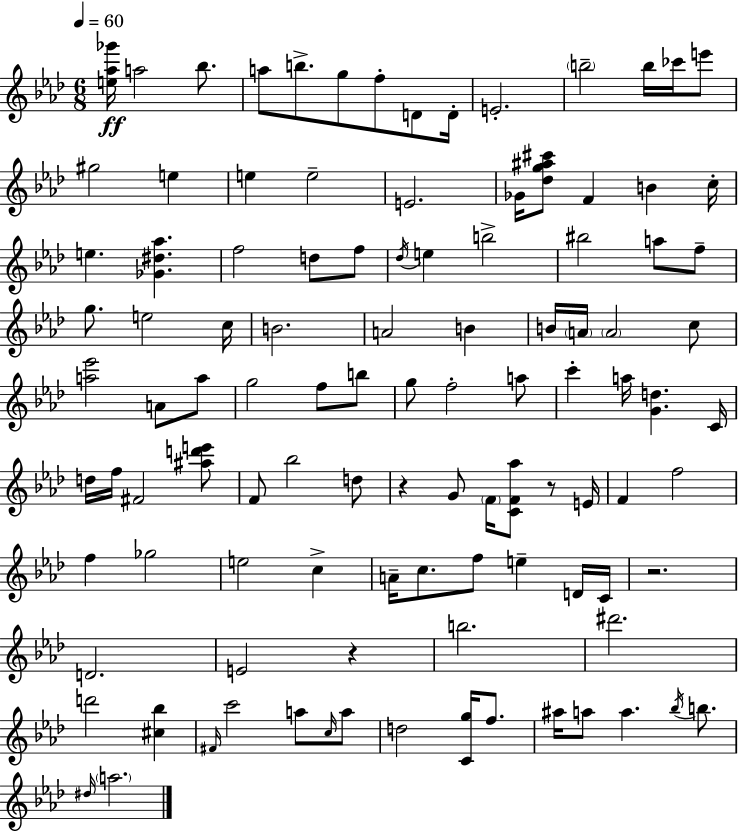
[E5,Ab5,Gb6]/s A5/h Bb5/e. A5/e B5/e. G5/e F5/e D4/e D4/s E4/h. B5/h B5/s Cb6/s E6/e G#5/h E5/q E5/q E5/h E4/h. Gb4/s [Db5,G5,A#5,C#6]/e F4/q B4/q C5/s E5/q. [Gb4,D#5,Ab5]/q. F5/h D5/e F5/e {Db5/s} E5/q B5/h B#5/h A5/e F5/e G5/e. E5/h C5/s B4/h. A4/h B4/q B4/s A4/s A4/h C5/e [A5,Eb6]/h A4/e A5/e G5/h F5/e B5/e G5/e F5/h A5/e C6/q A5/s [G4,D5]/q. C4/s D5/s F5/s F#4/h [A#5,D6,E6]/e F4/e Bb5/h D5/e R/q G4/e F4/s [C4,F4,Ab5]/e R/e E4/s F4/q F5/h F5/q Gb5/h E5/h C5/q A4/s C5/e. F5/e E5/q D4/s C4/s R/h. D4/h. E4/h R/q B5/h. D#6/h. D6/h [C#5,Bb5]/q {F#4/s} C6/h A5/e {C5/s} A5/e D5/h [C4,G5]/s F5/e. A#5/s A5/e A5/q. {Bb5/s} B5/e. {D#5/s} A5/h.